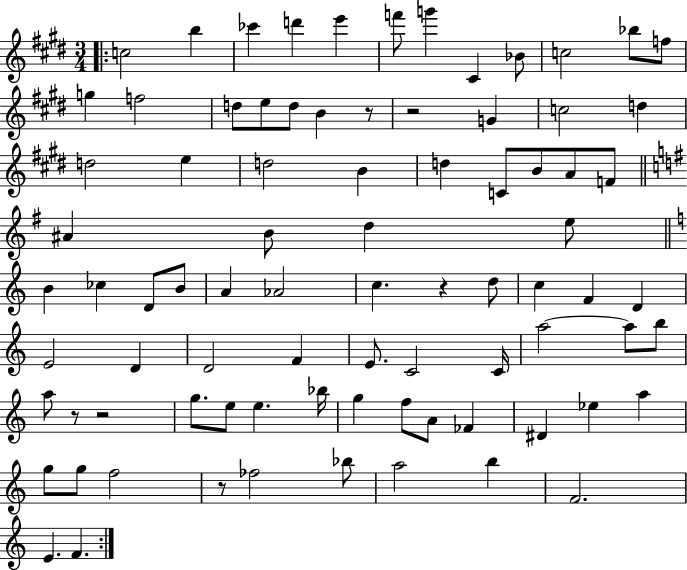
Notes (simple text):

C5/h B5/q Cb6/q D6/q E6/q F6/e G6/q C#4/q Bb4/e C5/h Bb5/e F5/e G5/q F5/h D5/e E5/e D5/e B4/q R/e R/h G4/q C5/h D5/q D5/h E5/q D5/h B4/q D5/q C4/e B4/e A4/e F4/e A#4/q B4/e D5/q E5/e B4/q Cb5/q D4/e B4/e A4/q Ab4/h C5/q. R/q D5/e C5/q F4/q D4/q E4/h D4/q D4/h F4/q E4/e. C4/h C4/s A5/h A5/e B5/e A5/e R/e R/h G5/e. E5/e E5/q. Bb5/s G5/q F5/e A4/e Fb4/q D#4/q Eb5/q A5/q G5/e G5/e F5/h R/e Fb5/h Bb5/e A5/h B5/q F4/h. E4/q. F4/q.